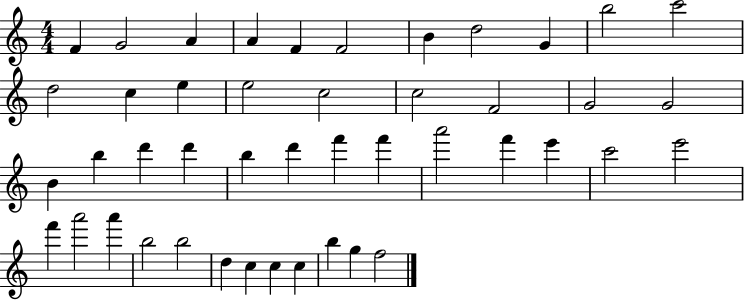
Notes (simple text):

F4/q G4/h A4/q A4/q F4/q F4/h B4/q D5/h G4/q B5/h C6/h D5/h C5/q E5/q E5/h C5/h C5/h F4/h G4/h G4/h B4/q B5/q D6/q D6/q B5/q D6/q F6/q F6/q A6/h F6/q E6/q C6/h E6/h F6/q A6/h A6/q B5/h B5/h D5/q C5/q C5/q C5/q B5/q G5/q F5/h